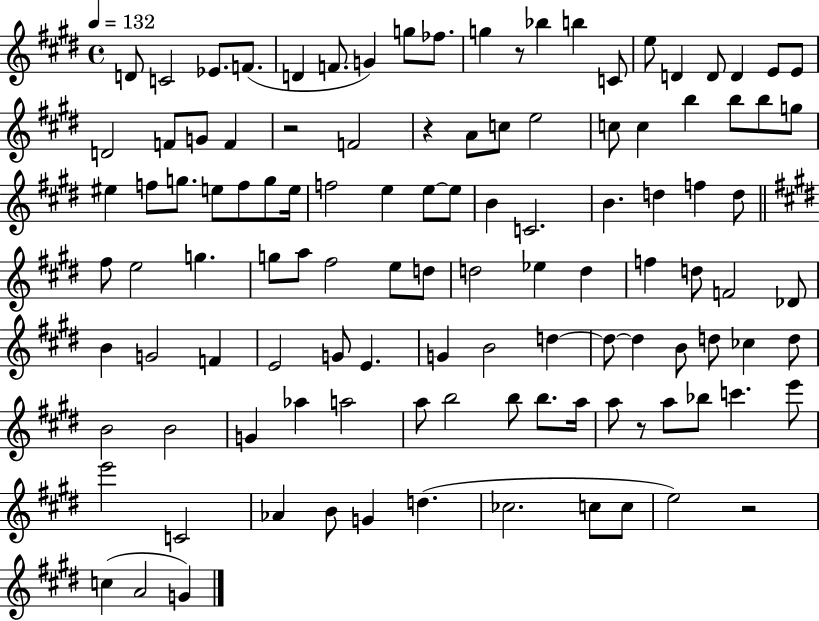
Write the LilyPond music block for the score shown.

{
  \clef treble
  \time 4/4
  \defaultTimeSignature
  \key e \major
  \tempo 4 = 132
  d'8 c'2 ees'8. f'8.( | d'4 f'8. g'4) g''8 fes''8. | g''4 r8 bes''4 b''4 c'8 | e''8 d'4 d'8 d'4 e'8 e'8 | \break d'2 f'8 g'8 f'4 | r2 f'2 | r4 a'8 c''8 e''2 | c''8 c''4 b''4 b''8 b''8 g''8 | \break eis''4 f''8 g''8. e''8 f''8 g''8 e''16 | f''2 e''4 e''8~ e''8 | b'4 c'2. | b'4. d''4 f''4 d''8 | \break \bar "||" \break \key e \major fis''8 e''2 g''4. | g''8 a''8 fis''2 e''8 d''8 | d''2 ees''4 d''4 | f''4 d''8 f'2 des'8 | \break b'4 g'2 f'4 | e'2 g'8 e'4. | g'4 b'2 d''4~ | d''8~ d''4 b'8 d''8 ces''4 d''8 | \break b'2 b'2 | g'4 aes''4 a''2 | a''8 b''2 b''8 b''8. a''16 | a''8 r8 a''8 bes''8 c'''4. e'''8 | \break e'''2 c'2 | aes'4 b'8 g'4 d''4.( | ces''2. c''8 c''8 | e''2) r2 | \break c''4( a'2 g'4) | \bar "|."
}